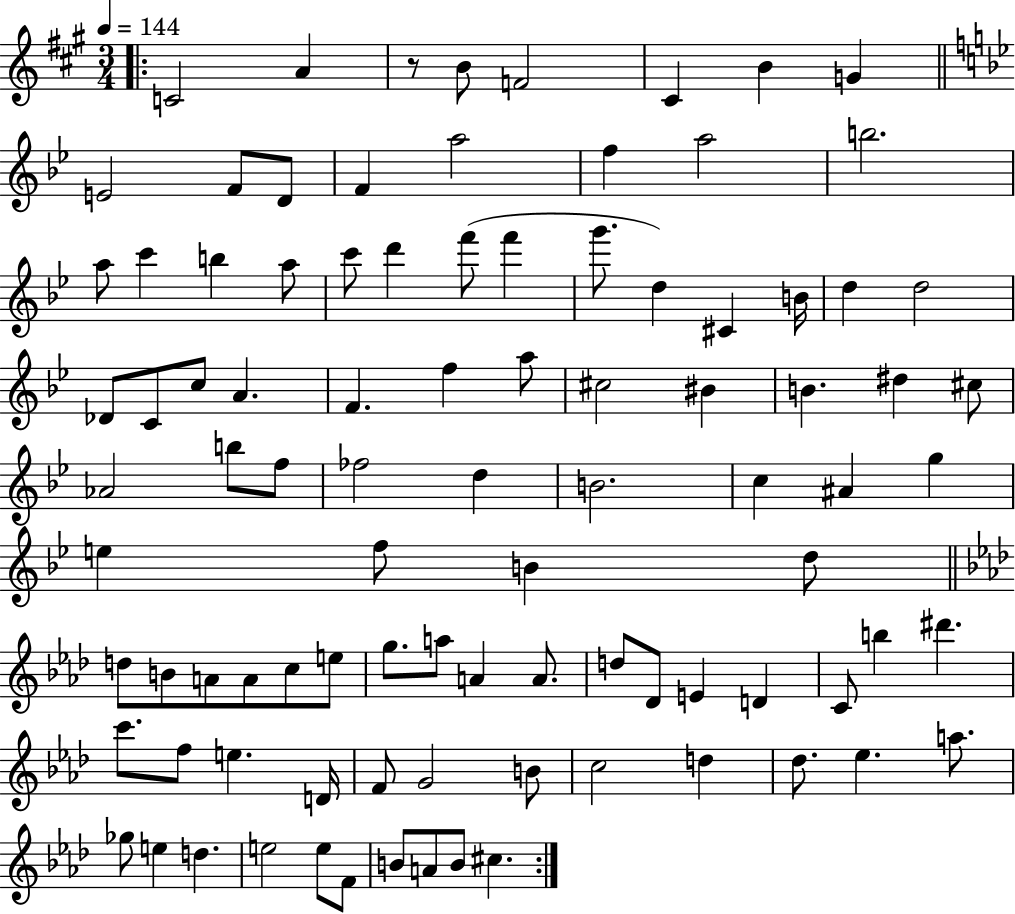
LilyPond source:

{
  \clef treble
  \numericTimeSignature
  \time 3/4
  \key a \major
  \tempo 4 = 144
  \repeat volta 2 { \bar ".|:" c'2 a'4 | r8 b'8 f'2 | cis'4 b'4 g'4 | \bar "||" \break \key bes \major e'2 f'8 d'8 | f'4 a''2 | f''4 a''2 | b''2. | \break a''8 c'''4 b''4 a''8 | c'''8 d'''4 f'''8( f'''4 | g'''8. d''4) cis'4 b'16 | d''4 d''2 | \break des'8 c'8 c''8 a'4. | f'4. f''4 a''8 | cis''2 bis'4 | b'4. dis''4 cis''8 | \break aes'2 b''8 f''8 | fes''2 d''4 | b'2. | c''4 ais'4 g''4 | \break e''4 f''8 b'4 d''8 | \bar "||" \break \key aes \major d''8 b'8 a'8 a'8 c''8 e''8 | g''8. a''8 a'4 a'8. | d''8 des'8 e'4 d'4 | c'8 b''4 dis'''4. | \break c'''8. f''8 e''4. d'16 | f'8 g'2 b'8 | c''2 d''4 | des''8. ees''4. a''8. | \break ges''8 e''4 d''4. | e''2 e''8 f'8 | b'8 a'8 b'8 cis''4. | }
}